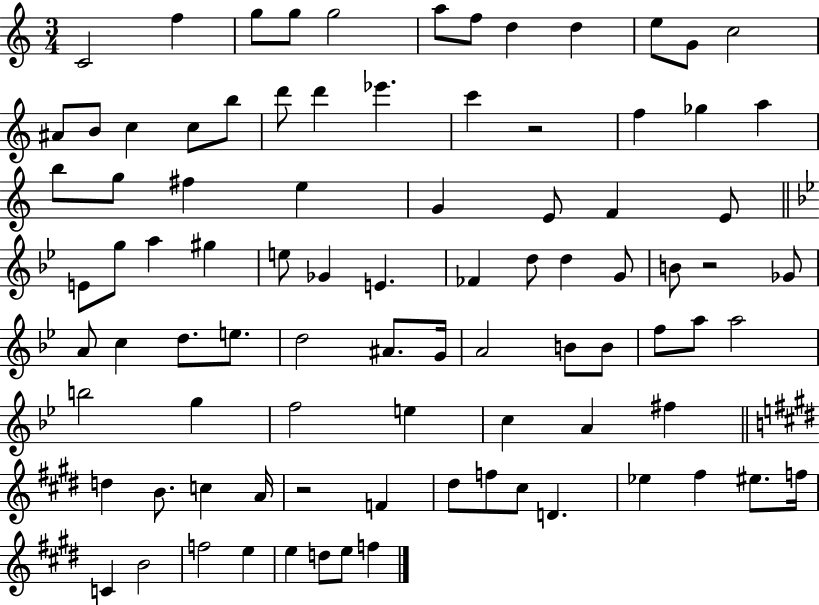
C4/h F5/q G5/e G5/e G5/h A5/e F5/e D5/q D5/q E5/e G4/e C5/h A#4/e B4/e C5/q C5/e B5/e D6/e D6/q Eb6/q. C6/q R/h F5/q Gb5/q A5/q B5/e G5/e F#5/q E5/q G4/q E4/e F4/q E4/e E4/e G5/e A5/q G#5/q E5/e Gb4/q E4/q. Fb4/q D5/e D5/q G4/e B4/e R/h Gb4/e A4/e C5/q D5/e. E5/e. D5/h A#4/e. G4/s A4/h B4/e B4/e F5/e A5/e A5/h B5/h G5/q F5/h E5/q C5/q A4/q F#5/q D5/q B4/e. C5/q A4/s R/h F4/q D#5/e F5/e C#5/e D4/q. Eb5/q F#5/q E#5/e. F5/s C4/q B4/h F5/h E5/q E5/q D5/e E5/e F5/q